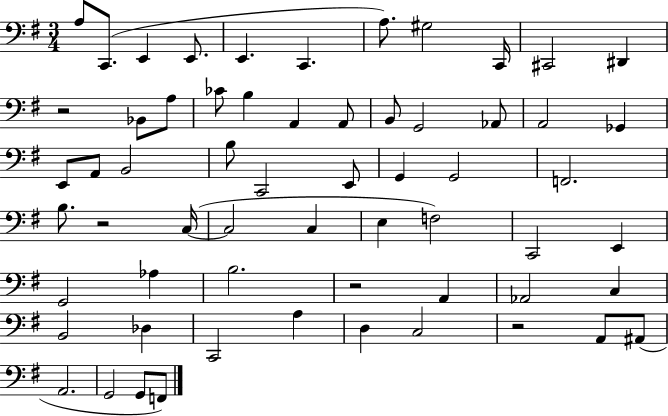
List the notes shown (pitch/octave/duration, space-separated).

A3/e C2/e. E2/q E2/e. E2/q. C2/q. A3/e. G#3/h C2/s C#2/h D#2/q R/h Bb2/e A3/e Cb4/e B3/q A2/q A2/e B2/e G2/h Ab2/e A2/h Gb2/q E2/e A2/e B2/h B3/e C2/h E2/e G2/q G2/h F2/h. B3/e. R/h C3/s C3/h C3/q E3/q F3/h C2/h E2/q G2/h Ab3/q B3/h. R/h A2/q Ab2/h C3/q B2/h Db3/q C2/h A3/q D3/q C3/h R/h A2/e A#2/e A2/h. G2/h G2/e F2/e